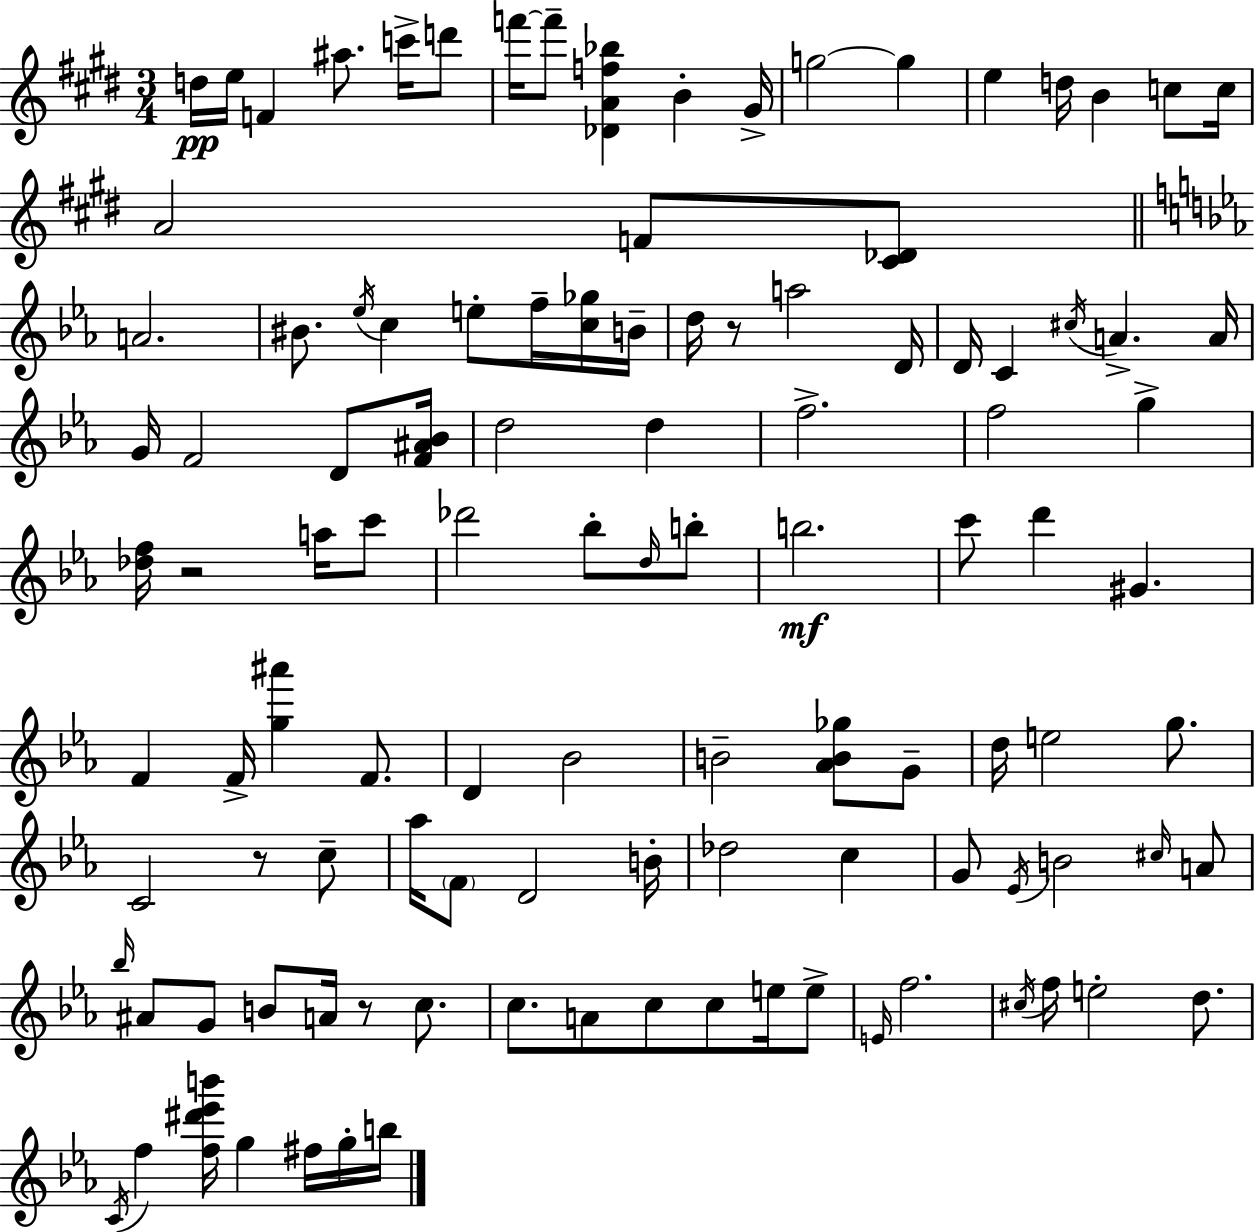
{
  \clef treble
  \numericTimeSignature
  \time 3/4
  \key e \major
  d''16\pp e''16 f'4 ais''8. c'''16-> d'''8 | f'''16~ f'''8-- <des' a' f'' bes''>4 b'4-. gis'16-> | g''2~ g''4 | e''4 d''16 b'4 c''8 c''16 | \break a'2 f'8 <cis' des'>8 | \bar "||" \break \key c \minor a'2. | bis'8. \acciaccatura { ees''16 } c''4 e''8-. f''16-- <c'' ges''>16 b'16-- | d''16 r8 a''2 d'16 | d'16 c'4 \acciaccatura { cis''16 } a'4.-> a'16 | \break g'16 f'2 d'8 <f' ais' bes'>16 | d''2 d''4 | f''2.-> | f''2 g''4-> | \break <des'' f''>16 r2 a''16 c'''8 | des'''2 bes''8-. \grace { d''16 } b''8-. | b''2.\mf | c'''8 d'''4 gis'4. | \break f'4 f'16-> <g'' ais'''>4 f'8. | d'4 bes'2 | b'2-- <aes' b' ges''>8 g'8-- | d''16 e''2 g''8. | \break c'2 r8 c''8-- | aes''16 \parenthesize f'8 d'2 b'16-. | des''2 c''4 | g'8 \acciaccatura { ees'16 } b'2 \grace { cis''16 } a'8 | \break \grace { bes''16 } ais'8 g'8 b'8 a'16 r8 c''8. | c''8. a'8 c''8 c''8 e''16 e''8-> | \grace { e'16 } f''2. | \acciaccatura { cis''16 } f''16 e''2-. d''8. | \break \acciaccatura { c'16 } f''4 <f'' dis''' ees''' b'''>16 g''4 fis''16 g''16-. b''16 | \bar "|."
}